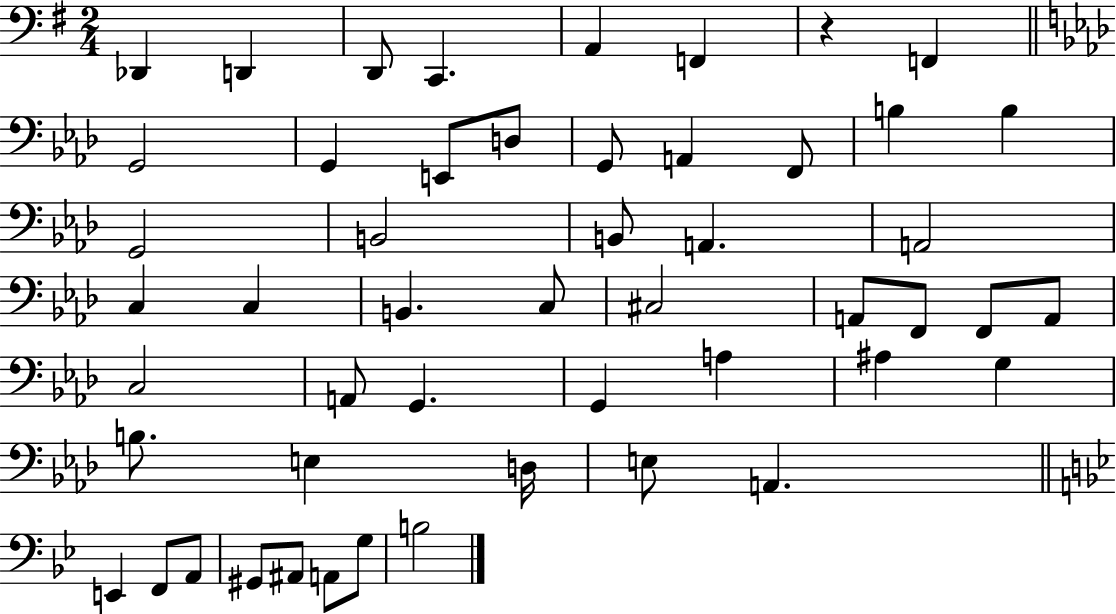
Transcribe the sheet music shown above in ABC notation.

X:1
T:
M:2/4
L:1/8
K:G clef=bass
_D,,2 =D,,2 | D,, C,,3 | A,,2 =F,,2 | z2 =F,,2 ||
K:Ab clef=bass
G,,4 | G,,2 =E,, =D, | G,, =A,,2 F,, | =B,2 =B,2 |
G,,4 | =B,,4 | =B,, =A,,3 | =A,,4 |
C,2 C,2 | =B,,3 C, | ^C,4 | =A,, F,, F,, =A,, |
C,4 | =A,, G,,3 | G,,2 =A,2 | ^A,2 G,2 |
=B,3/2 =E,2 =D,/2 | =E, =A,,3 ||
K:Gm clef=bass
=E,,2 F,, A,, | ^G,, ^A,, =A,, =G, | =B,4 |]